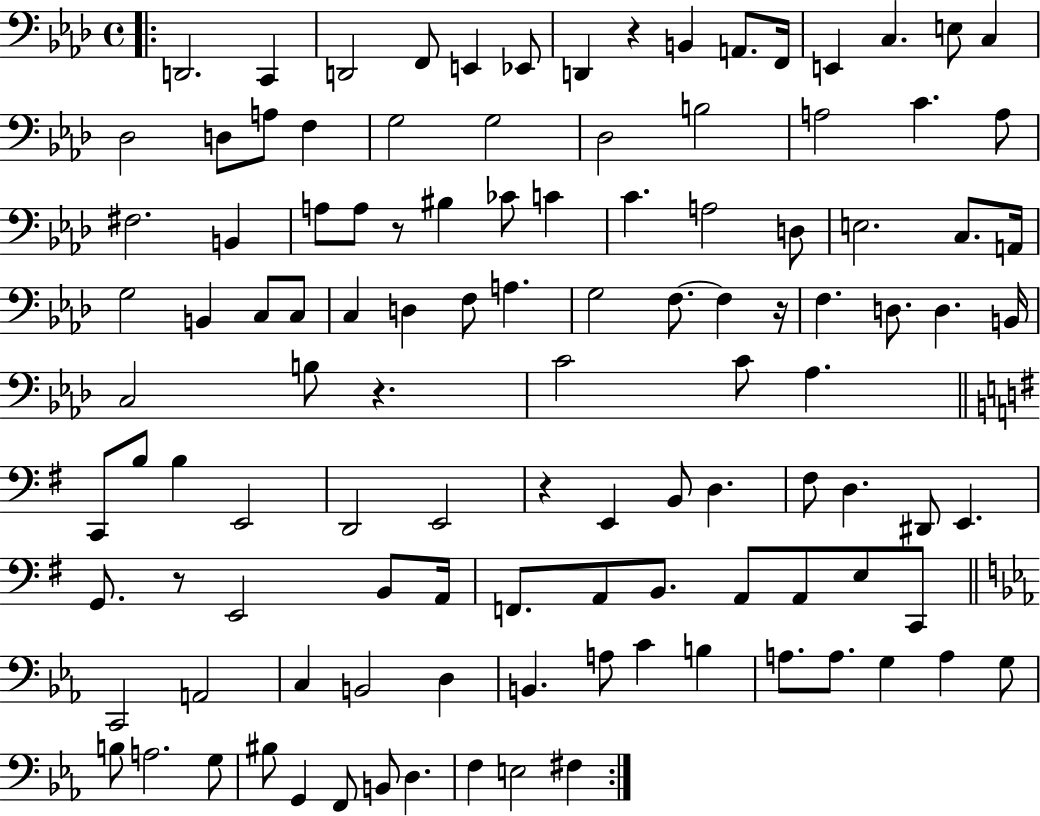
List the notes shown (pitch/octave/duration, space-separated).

D2/h. C2/q D2/h F2/e E2/q Eb2/e D2/q R/q B2/q A2/e. F2/s E2/q C3/q. E3/e C3/q Db3/h D3/e A3/e F3/q G3/h G3/h Db3/h B3/h A3/h C4/q. A3/e F#3/h. B2/q A3/e A3/e R/e B#3/q Cb4/e C4/q C4/q. A3/h D3/e E3/h. C3/e. A2/s G3/h B2/q C3/e C3/e C3/q D3/q F3/e A3/q. G3/h F3/e. F3/q R/s F3/q. D3/e. D3/q. B2/s C3/h B3/e R/q. C4/h C4/e Ab3/q. C2/e B3/e B3/q E2/h D2/h E2/h R/q E2/q B2/e D3/q. F#3/e D3/q. D#2/e E2/q. G2/e. R/e E2/h B2/e A2/s F2/e. A2/e B2/e. A2/e A2/e E3/e C2/e C2/h A2/h C3/q B2/h D3/q B2/q. A3/e C4/q B3/q A3/e. A3/e. G3/q A3/q G3/e B3/e A3/h. G3/e B#3/e G2/q F2/e B2/e D3/q. F3/q E3/h F#3/q